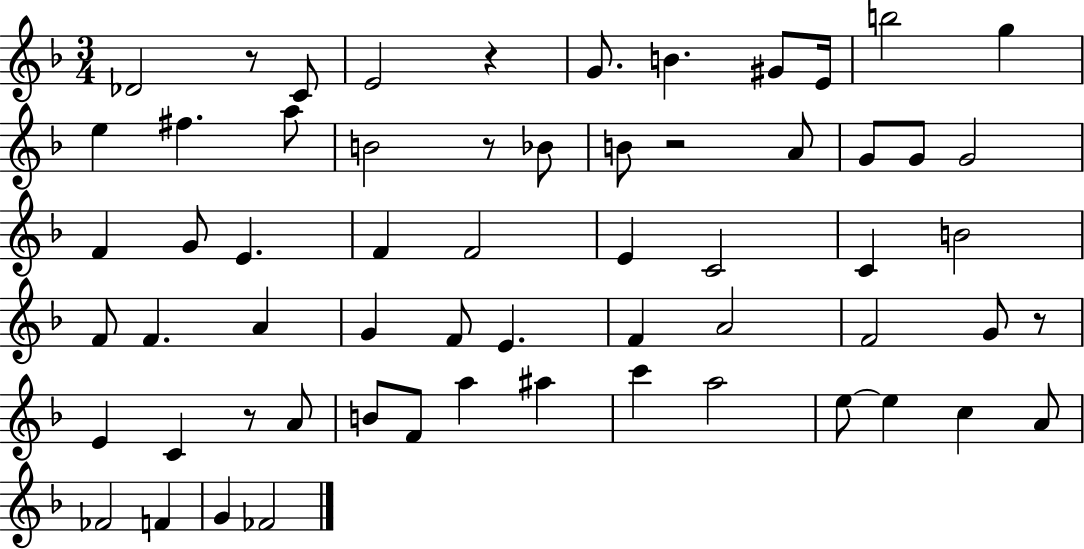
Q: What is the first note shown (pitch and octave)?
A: Db4